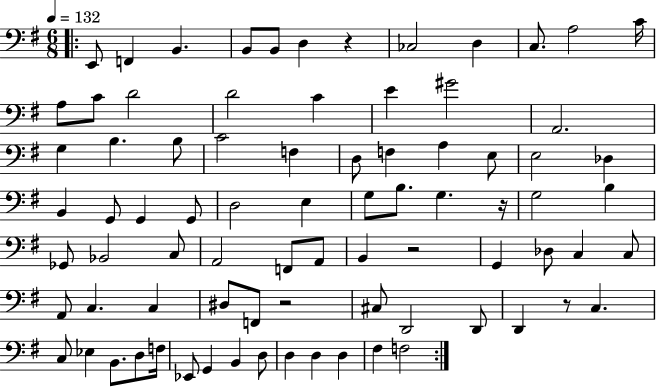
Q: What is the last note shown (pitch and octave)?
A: F3